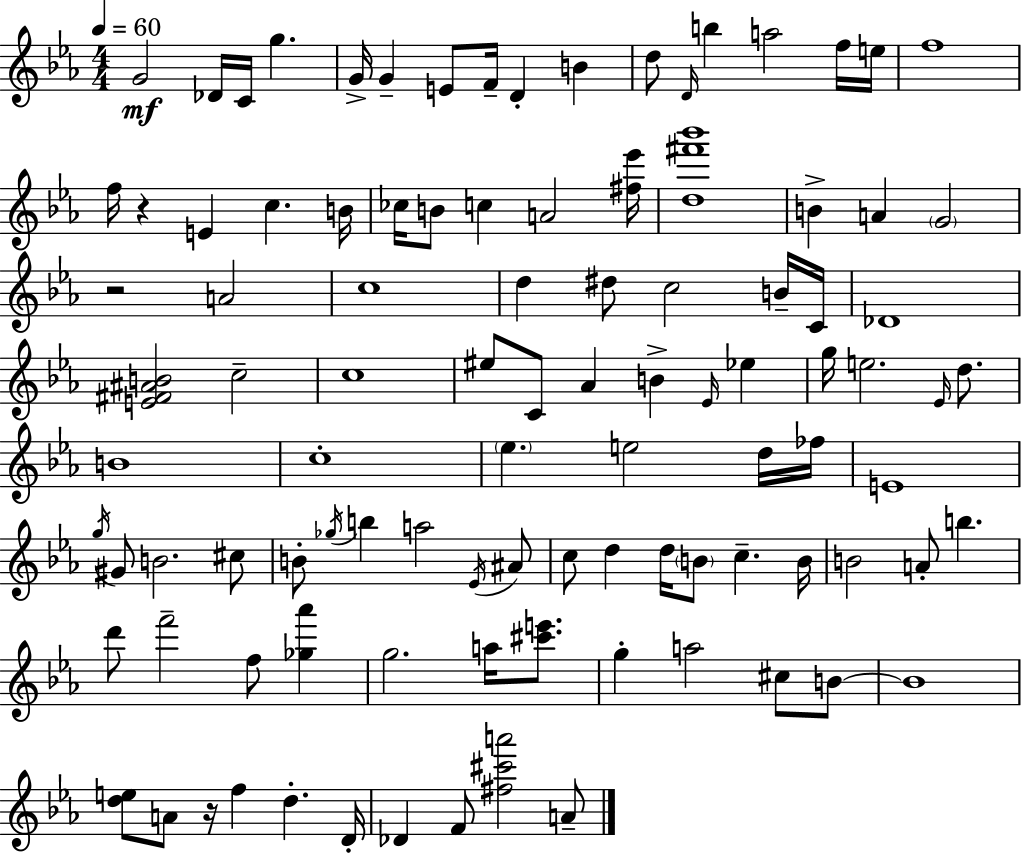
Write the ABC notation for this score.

X:1
T:
M:4/4
L:1/8
Q:1/4=60
K:Cm
!mf!G4 _D/2 C/2 g3 | !accent!G/2 !tenuto!G2 =E !tenuto!F/2 .D2 =B2 | d {D/2} =b2 =a4 f/2 =e/2 | f8 |
f/2 z2 =E2 c3 =B/2 | _c/2 =B =c2 =A4 [^fe']/2 | [d^f'b']8 | !accent!=B2 =A2 G4 |
z4 =A4 | c8 | d2 ^d c4 !tenuto!=B/2 C/2 | _D8 |
[=E^F^A=B]4 !tenuto!c4 | c8 | ^e C A2 !accent!=B2 {_E/2} _e2 | g/2 =e6 {_E/2} d3/2 |
=B8 | .c8 | e3 =e4 d/2 _f/2 | =E8 |
{/g/2} ^G =B6 ^c | .=B {/_g/2} =b2 =a4 {/E/2} ^A | c d2 d/2 =B !tenuto!c3 =B/2 | =B4 .=A =b3 |
d' !tenuto!f'4 f [_ga']2 | g6 =a/2 [^c'=e']3/2 | .g2 =a4 ^c =B- | =B8 |
[d=e] =A z/2 f2 .d3 .D/2 | _D2 F [^f^c'=a']4 !tenuto!=A |]